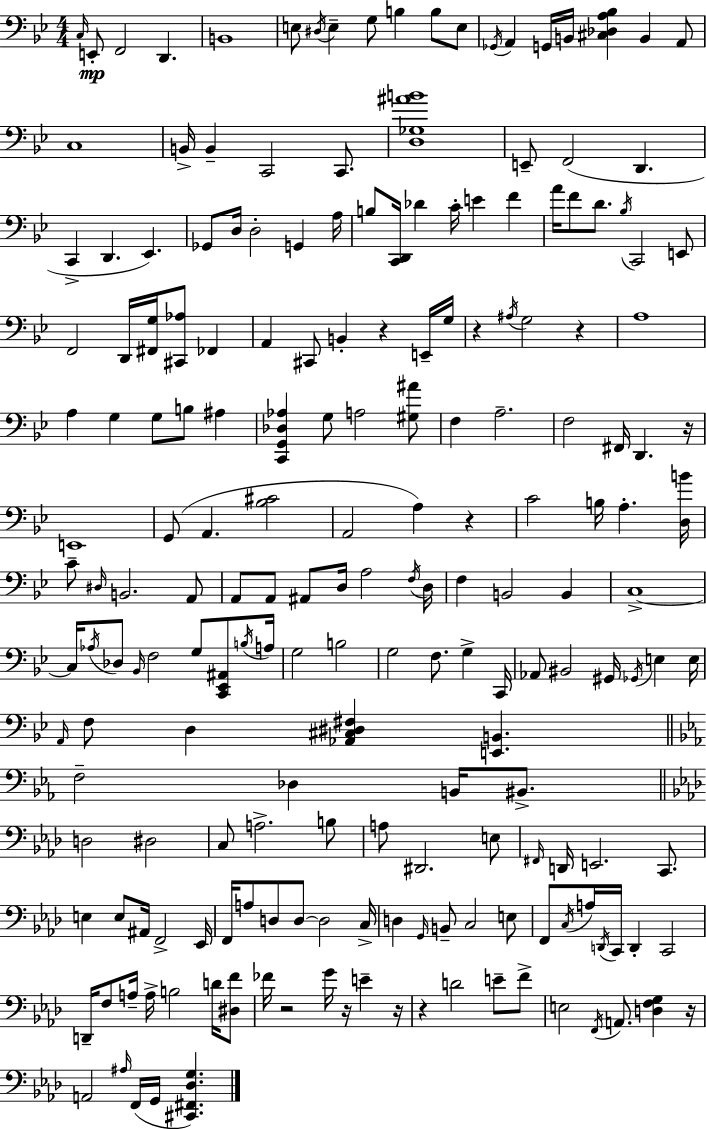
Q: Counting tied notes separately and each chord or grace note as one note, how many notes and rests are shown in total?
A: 197